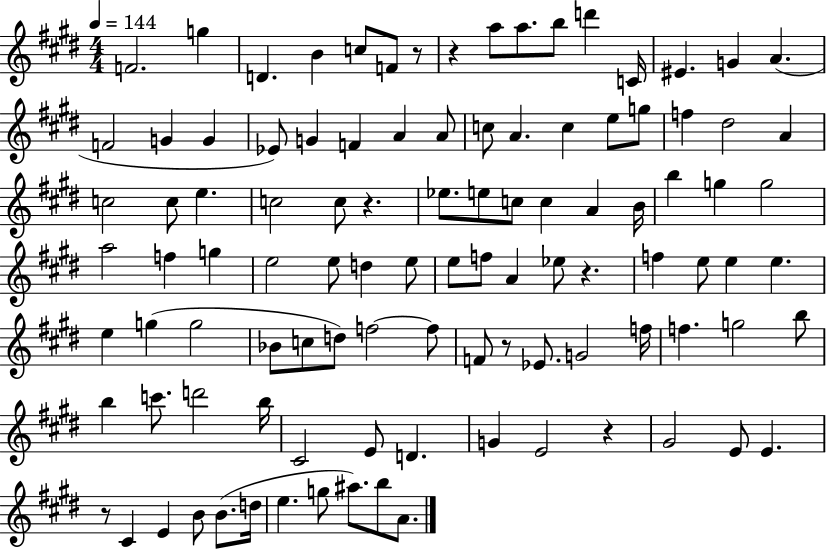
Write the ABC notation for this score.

X:1
T:
M:4/4
L:1/8
Q:1/4=144
K:E
=F6 =g2 | =D3 B2 =c =F z | z2 a a3/2 b =d'2 =C/2 | ^E3 =G2 (A3 |
=F4 =G2 =G2 | _E) =G2 =F2 A2 A | =c A3 =c2 e =g | =f2 d4 A2 |
=c4 =c e3 | =c4 =c z3 | _e3/2 =e =c =c2 A2 B/2 | b2 =g2 =g4 |
a4 =f2 =g2 | e4 e =d2 e | e =f A2 _e z3 | =f2 e e2 e3 |
e2 (=g2 =g4 | _B =c =d) =f4- =f | =F z _E3/2 =G4 =f/2 | =f3 =g4 b |
b2 =c'3/2 =d'4 b/2 | C4 E =D3 | =G2 E4 z2 | G4 E E3 |
z C2 E2 B (B3/2 =d/2 | e3 =g ^a3/2) b =A3/2 |]